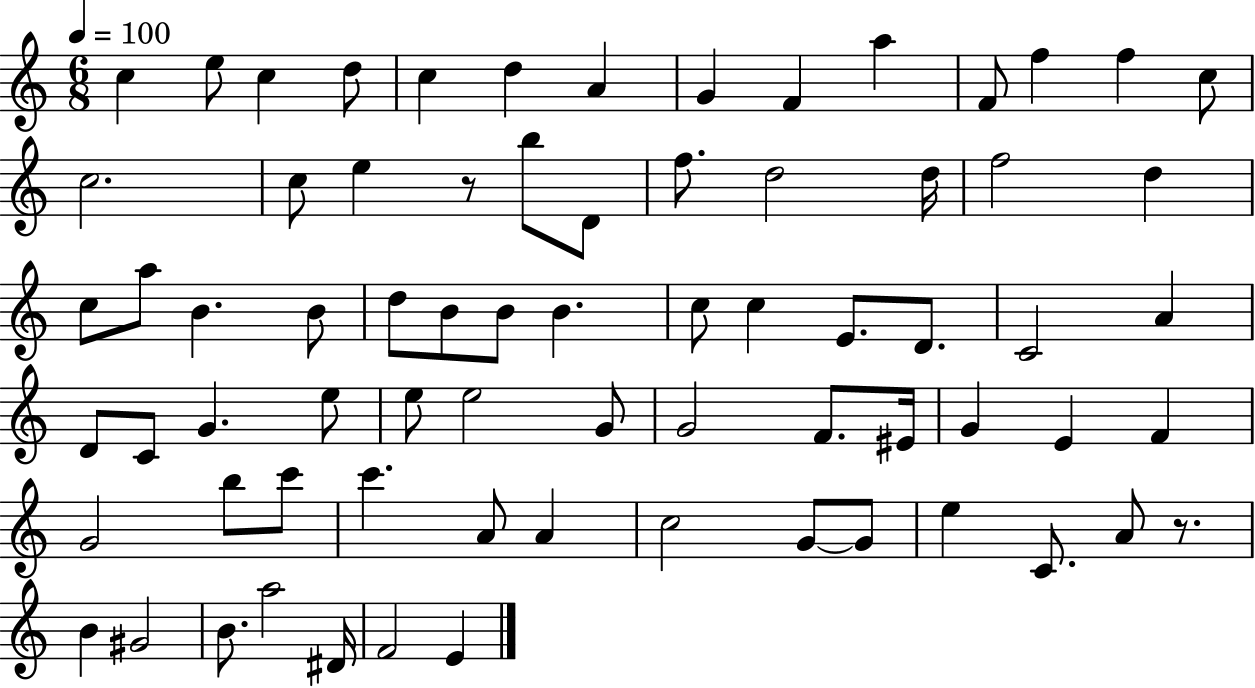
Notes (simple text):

C5/q E5/e C5/q D5/e C5/q D5/q A4/q G4/q F4/q A5/q F4/e F5/q F5/q C5/e C5/h. C5/e E5/q R/e B5/e D4/e F5/e. D5/h D5/s F5/h D5/q C5/e A5/e B4/q. B4/e D5/e B4/e B4/e B4/q. C5/e C5/q E4/e. D4/e. C4/h A4/q D4/e C4/e G4/q. E5/e E5/e E5/h G4/e G4/h F4/e. E#4/s G4/q E4/q F4/q G4/h B5/e C6/e C6/q. A4/e A4/q C5/h G4/e G4/e E5/q C4/e. A4/e R/e. B4/q G#4/h B4/e. A5/h D#4/s F4/h E4/q